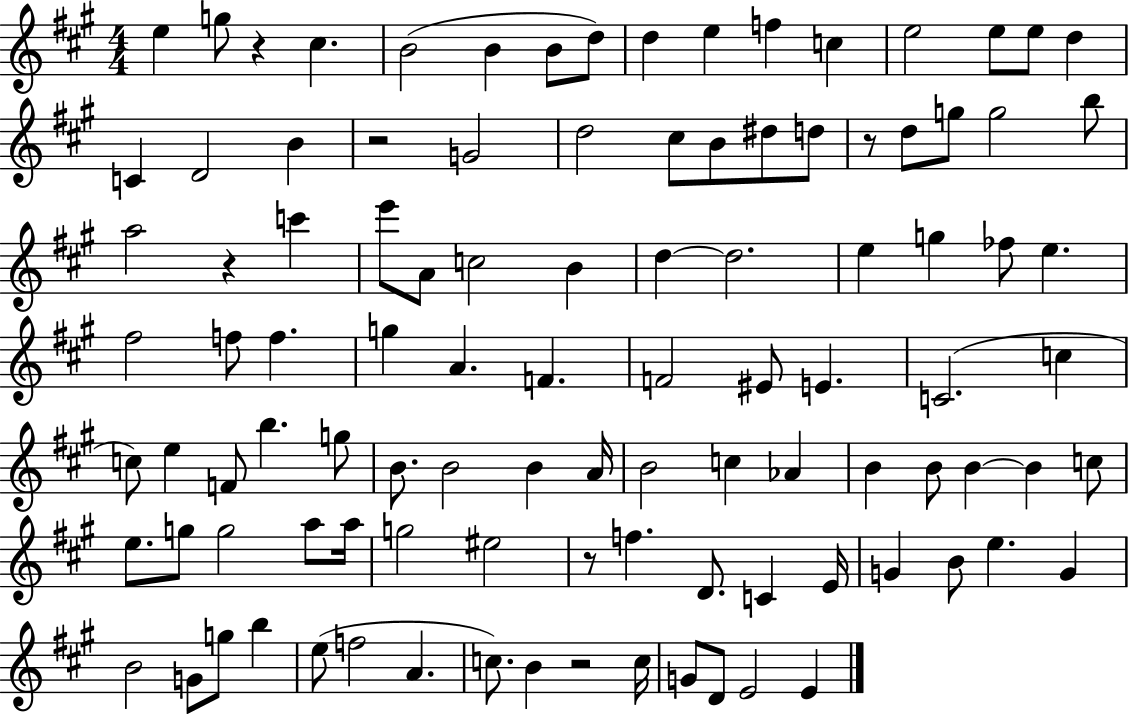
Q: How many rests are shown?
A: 6